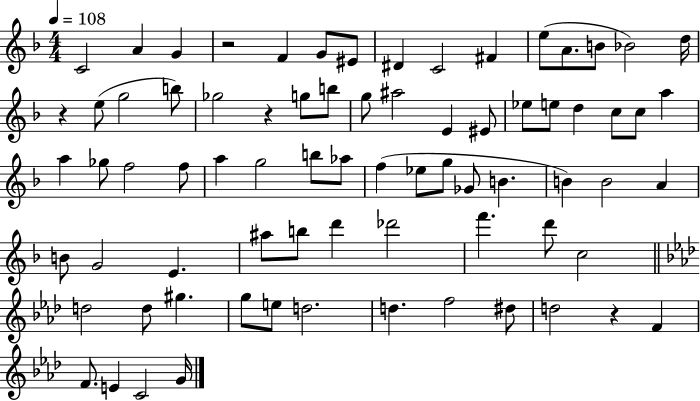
C4/h A4/q G4/q R/h F4/q G4/e E#4/e D#4/q C4/h F#4/q E5/e A4/e. B4/e Bb4/h D5/s R/q E5/e G5/h B5/e Gb5/h R/q G5/e B5/e G5/e A#5/h E4/q E#4/e Eb5/e E5/e D5/q C5/e C5/e A5/q A5/q Gb5/e F5/h F5/e A5/q G5/h B5/e Ab5/e F5/q Eb5/e G5/e Gb4/e B4/q. B4/q B4/h A4/q B4/e G4/h E4/q. A#5/e B5/e D6/q Db6/h F6/q. D6/e C5/h D5/h D5/e G#5/q. G5/e E5/e D5/h. D5/q. F5/h D#5/e D5/h R/q F4/q F4/e. E4/q C4/h G4/s